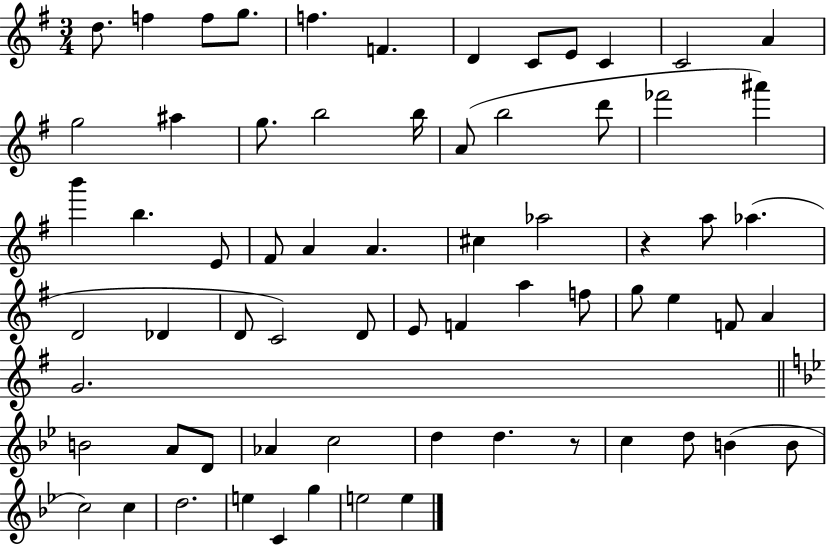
X:1
T:
M:3/4
L:1/8
K:G
d3/2 =f2 =f g3/2 | =f3 =F3 | D2 C E C2 | C4 A2 |
g4 ^a2 | g3/2 b4 b/2 | (A b4 d' | _f'4 ^a'2) |
b'2 b3 E | F A2 A3 | ^c2 _a4 | z2 a (_a3 |
D4 _D2 | D C4) D | E =F2 a2 =f | g e2 =F A2 |
G6 ||
K:Bb
=B4 A D | _A2 c4 | d2 d3 z | c2 d (=B2 =B |
c4) c2 | d6 | =e2 C2 g2 | =e4 =e2 |]